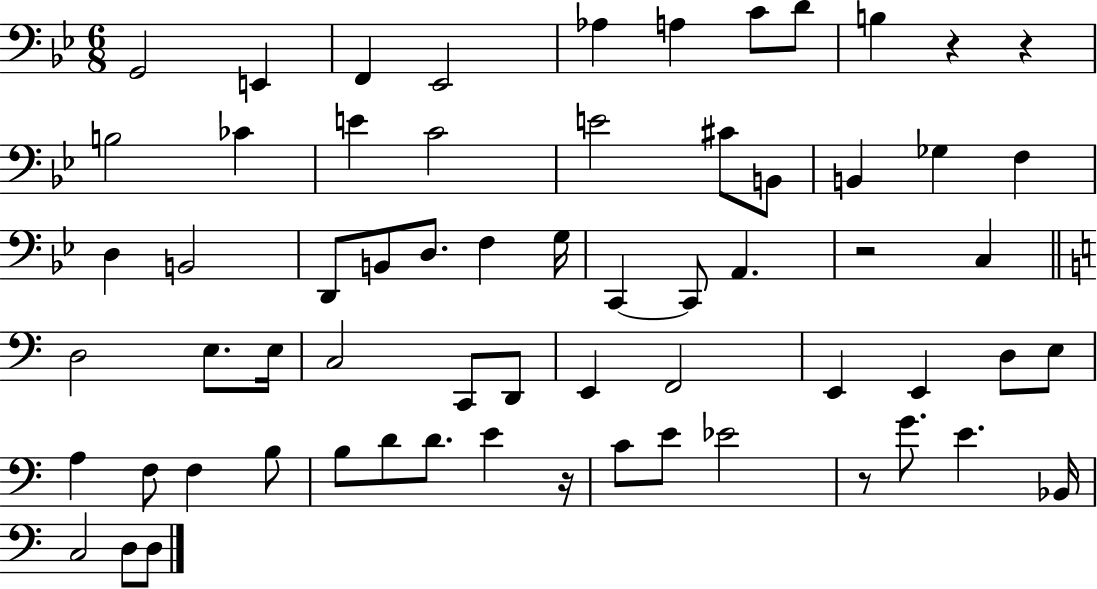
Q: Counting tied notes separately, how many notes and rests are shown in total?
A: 64